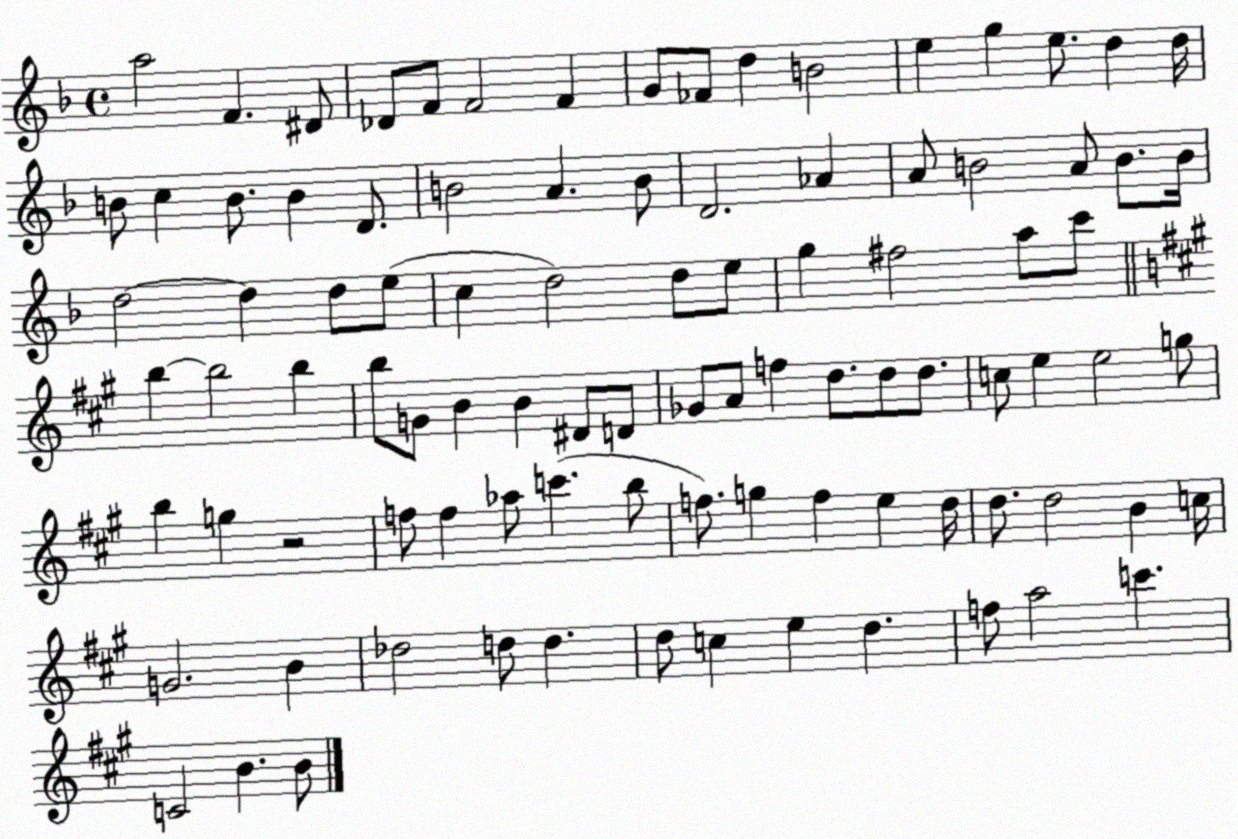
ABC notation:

X:1
T:
M:C
L:1/8
K:F
a4 F3 ^D | _D F F4 F2 | G _F d2 =B4 | e2 g2 e3/2 d2 d/2 |
=B c2 =B3/2 =B2 D3/2 | =B4 A3 =B | D6 _A2 | A =B4 A =B3/2 =B/2 |
d4- d2 d (e | c2 d4) d e | g2 ^f4 a c' ||
K:A
b2- b4 b2 | b =G B2 B2 ^D =D | _G A =f2 d3/2 d d3/2 | =c e2 e4 =g |
b2 =g2 z4 | =f =f2 _a (=c'3 b | =f3/2) =g2 =f2 e2 d/2 | d3/2 d4 B2 =c/2 |
=G6 B2 | _d4 =d =d3 | d =c2 e2 d3 | =f a4 =c'3 |
=C4 B3 B |]